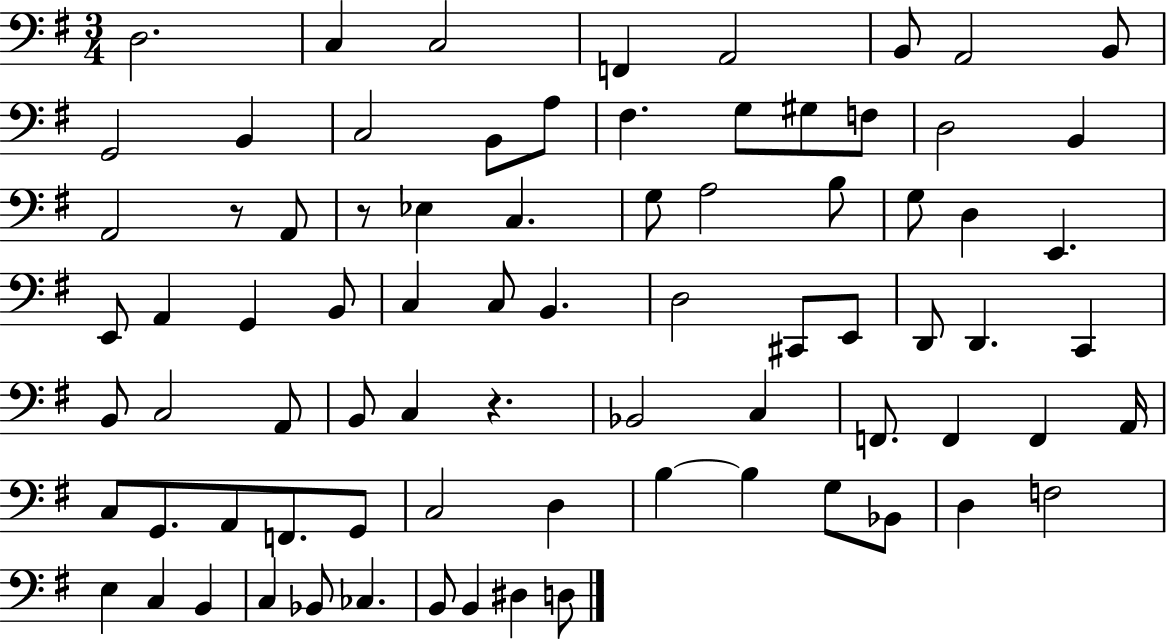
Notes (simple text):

D3/h. C3/q C3/h F2/q A2/h B2/e A2/h B2/e G2/h B2/q C3/h B2/e A3/e F#3/q. G3/e G#3/e F3/e D3/h B2/q A2/h R/e A2/e R/e Eb3/q C3/q. G3/e A3/h B3/e G3/e D3/q E2/q. E2/e A2/q G2/q B2/e C3/q C3/e B2/q. D3/h C#2/e E2/e D2/e D2/q. C2/q B2/e C3/h A2/e B2/e C3/q R/q. Bb2/h C3/q F2/e. F2/q F2/q A2/s C3/e G2/e. A2/e F2/e. G2/e C3/h D3/q B3/q B3/q G3/e Bb2/e D3/q F3/h E3/q C3/q B2/q C3/q Bb2/e Cb3/q. B2/e B2/q D#3/q D3/e